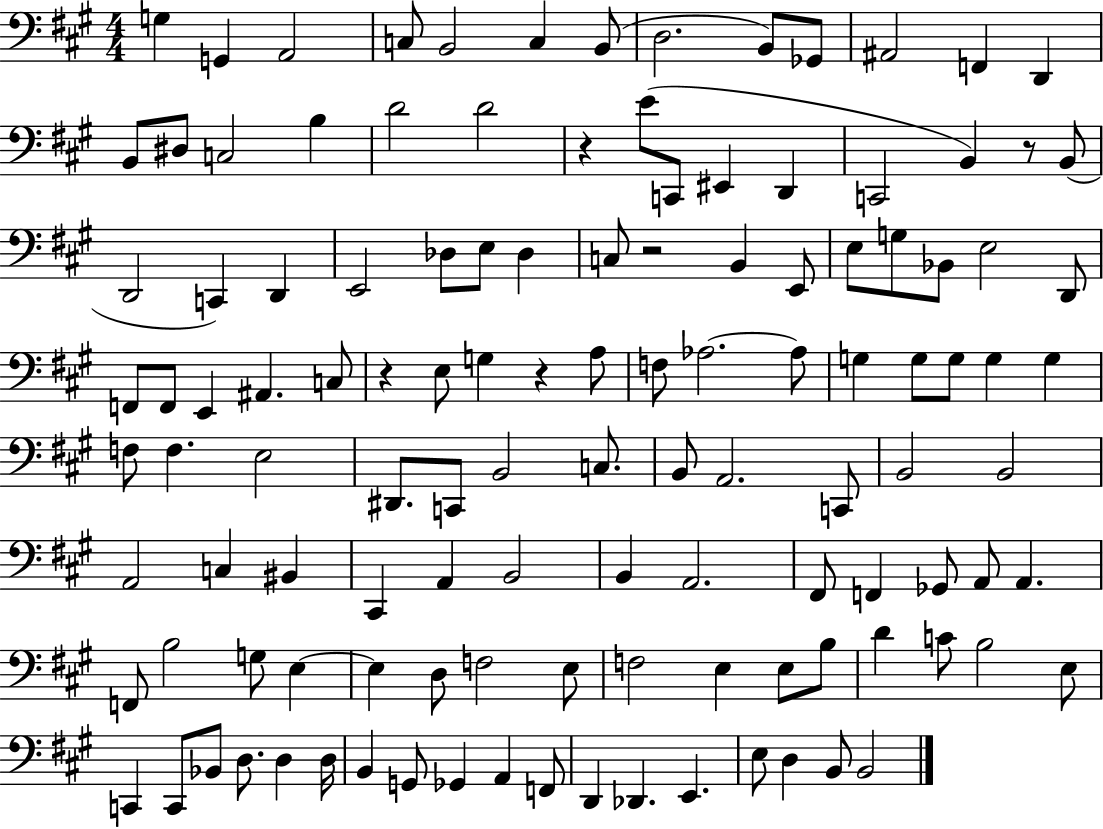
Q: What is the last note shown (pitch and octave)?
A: B2